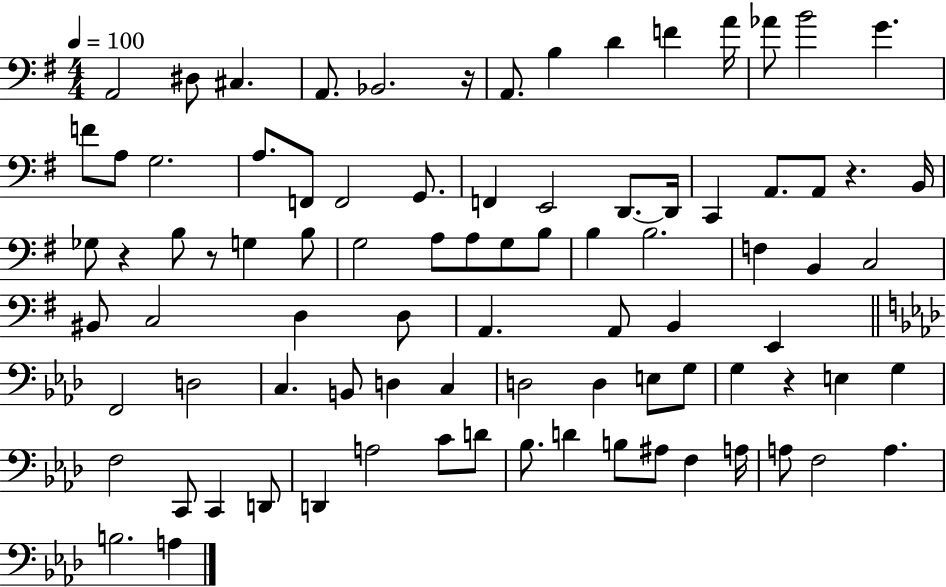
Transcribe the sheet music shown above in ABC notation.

X:1
T:
M:4/4
L:1/8
Q:1/4=100
K:G clef=bass
A,,4 ^D, ^C,3 | A,,3/2 _B,,6 z/2 | A,,3/2 B,2 D2 =F2 A/2 | _A B4 G3 |
=F A, G,6 | A,3/2 =F,, =F,,4 G,,3/2 | =F,,2 E,,4 D,,3/2- D,,/2 | C,,2 A,,3/2 A,, z3 B,,/2 |
_G, z2 B, z =G,2 B, | G,4 A, A, G, B, | B,2 B,6 | =F,2 B,,2 C,4 |
^B,, C,4 D,2 D, | A,,3 A,, B,,2 E,,2 ||
K:Fm clef=bass
F,,4 =D,4 | C,3 =B,, =D,2 C,2 | =D,4 =D,2 =E, G, | G,2 z2 =E,2 G,2 |
F,4 C,, C,,2 =D,, | =D,,2 =A,4 C =D | B,3/2 =D2 =B, ^A, F,2 =A,/2 | =A, F,4 =A,3 |
=B,6 =A,2 |]